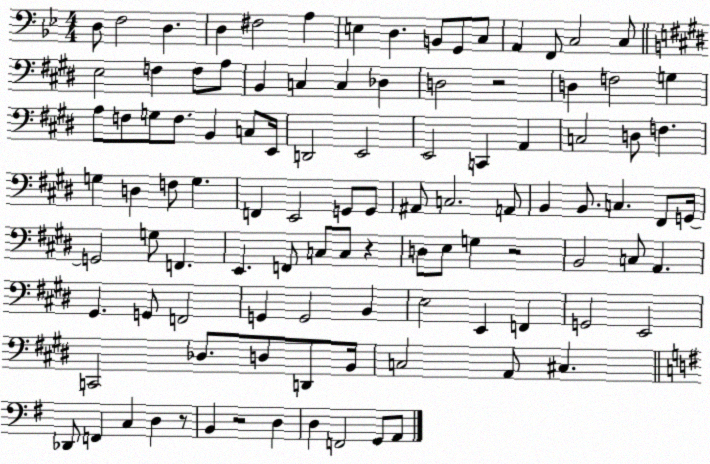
X:1
T:
M:4/4
L:1/8
K:Bb clef=bass
D, F,4 D,3 | D,2 ^F,4 A,2 | =E,2 D,3 =B,, G,, C, | A,,2 F,, C,4 C, ||
K:E clef=bass
E,4 =F,2 =F, A, | B,,2 =C,2 =C,2 _D,2 | =D,4 z4 | =D,2 =F,4 =G,2 |
A, =F, =G, =F,3/2 B,,2 =C, E,,/2 | =D,,4 E,,4 | E,,4 =C,,2 A,,2 | =C,4 =D, =F,3 |
=G,2 =D,2 =F, =G,3 | =F,,2 E,,4 =G,, =G,, | ^A,, =C,6 =A,, | B,,2 B,,3/2 =C,3 F,, =G,,/2- |
=G,,4 =G, =F,,3 | E,,3 =F,, =C, =C, z2 | =D, E, =G,2 z4 | B,,4 =C, A,,3 |
G,,3 =G,, =F,,4 | =G,,2 =G,,4 B,,2 | E,4 E,,2 =F,,2 | =G,,4 E,,4 |
=C,,4 _D,3/2 =D, =D,, B,,/2 | =C,4 A,, ^C,3 ||
K:G clef=bass
_D,, =F,,2 C,2 =D,2 z | B,,2 z4 D,2 | D,2 =F,,4 G,, A,, |]